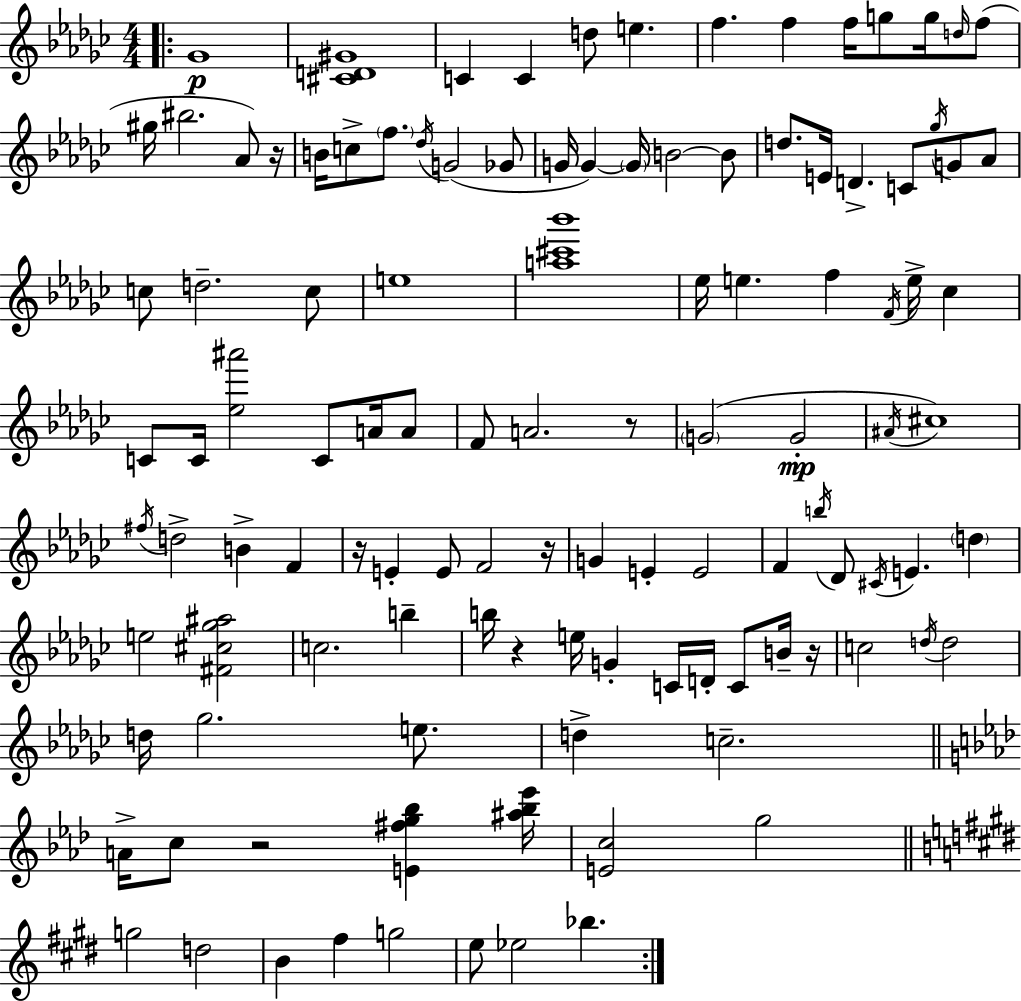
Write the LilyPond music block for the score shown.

{
  \clef treble
  \numericTimeSignature
  \time 4/4
  \key ees \minor
  \repeat volta 2 { \bar ".|:" ges'1\p | <cis' d' gis'>1 | c'4 c'4 d''8 e''4. | f''4. f''4 f''16 g''8 g''16 \grace { d''16 }( f''8 | \break gis''16 bis''2. aes'8) r16 | b'16 c''8-> \parenthesize f''8. \acciaccatura { des''16 }( g'2 ges'8 | g'16 g'4~) \parenthesize g'16 b'2~ b'8 | d''8. e'16 d'4.-> c'8 \acciaccatura { ges''16 } g'8 aes'8 | \break c''8 d''2.-- c''8 | e''1 | <a'' cis''' bes'''>1 | ees''16 e''4. f''4 \acciaccatura { f'16 } e''16-> ces''4 | \break c'8 c'16 <ees'' ais'''>2 c'8 a'16 a'8 | f'8 a'2. r8 | \parenthesize g'2( g'2-.\mp | \acciaccatura { ais'16 }) cis''1 | \break \acciaccatura { fis''16 } d''2-> b'4-> f'4 | r16 e'4-. e'8 f'2 r16 | g'4 e'4-. e'2 | f'4 \acciaccatura { b''16 } des'8 \acciaccatura { cis'16 } e'4. \parenthesize d''4 | \break e''2 <fis' cis'' ges'' ais''>2 | c''2. b''4-- | b''16 r4 e''16 g'4-. c'16 d'16-. c'8 b'16-- r16 | c''2 \acciaccatura { d''16 } d''2 | \break d''16 ges''2. e''8. | d''4-> c''2.-- | \bar "||" \break \key aes \major a'16-> c''8 r2 <e' fis'' g'' bes''>4 <ais'' bes'' ees'''>16 | <e' c''>2 g''2 | \bar "||" \break \key e \major g''2 d''2 | b'4 fis''4 g''2 | e''8 ees''2 bes''4. | }
}